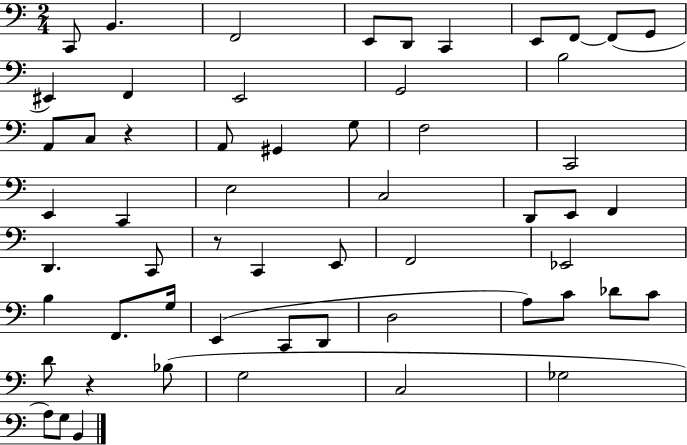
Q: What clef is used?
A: bass